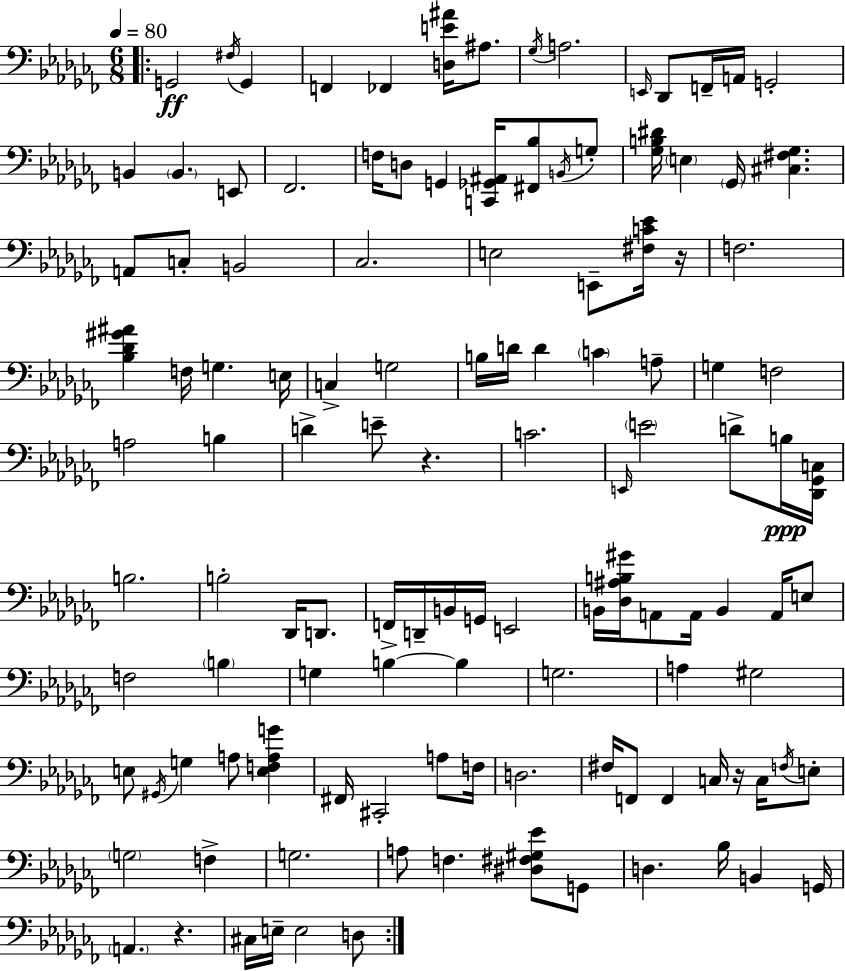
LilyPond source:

{
  \clef bass
  \numericTimeSignature
  \time 6/8
  \key aes \minor
  \tempo 4 = 80
  \repeat volta 2 { \bar ".|:" g,2\ff \acciaccatura { fis16 } g,4 | f,4 fes,4 <d e' ais'>16 ais8. | \acciaccatura { ges16 } a2. | \grace { e,16 } des,8 f,16-- a,16 g,2-. | \break b,4 \parenthesize b,4. e,8 | fes,2. | f16 d8 g,4 <c, ges, ais,>16 <fis, bes>8 \acciaccatura { b,16 } g8-. | <ges b dis'>16 \parenthesize e4 \parenthesize ges,16 <cis fis ges>4. | \break a,8 c8-. b,2 | ces2. | e2 e,8-- <fis c' ees'>16 r16 | f2. | \break <bes des' gis' ais'>4 f16 g4. e16 | c4-> g2 | b16 d'16 d'4 \parenthesize c'4 a8-- | g4 f2 | \break a2 b4 | d'4-> e'8-- r4. | c'2. | \grace { e,16 } \parenthesize e'2 d'8-> b16\ppp <des, ges, c>16 | \break b2. | b2-. des,16 d,8. | f,16-> d,16-- b,16 g,16 e,2 | b,16 <des ais b gis'>16 a,8 a,16 b,4 a,16 e8 | \break f2 \parenthesize b4 | g4 b4~ b4 | g2. | a4 gis2 | \break e8 \acciaccatura { gis,16 } g4 a8 <e f a g'>4 | fis,16 cis,2-. a8 f16 | d2. | fis16 f,8 f,4 c16 r16 c16 \acciaccatura { f16 } e8-. | \break \parenthesize g2 f4-> | g2. | a8 f4. <dis fis gis ees'>8 g,8 | d4. bes16 b,4 g,16 | \break \parenthesize a,4. r4. | cis16 e16-- e2 d8 | }
}